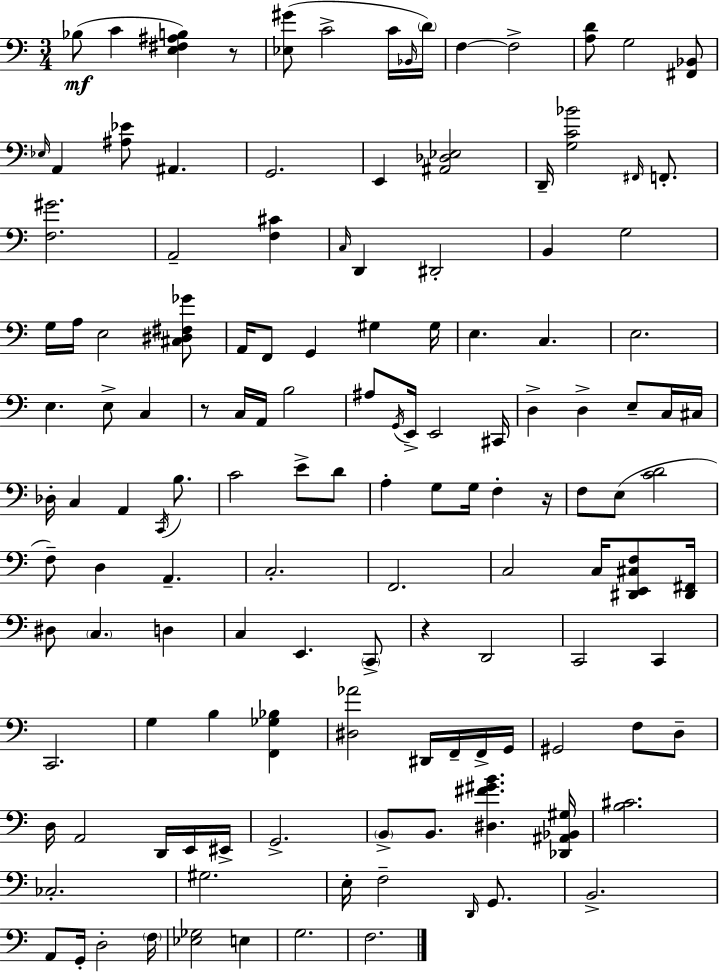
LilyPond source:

{
  \clef bass
  \numericTimeSignature
  \time 3/4
  \key a \minor
  bes8(\mf c'4 <e fis ais b>4) r8 | <ees gis'>8( c'2-> c'16 \grace { bes,16 } \parenthesize d'16) | f4~ f2-> | <a d'>8 g2 <fis, bes,>8 | \break \grace { ees16 } a,4 <ais ees'>8 ais,4. | g,2. | e,4 <ais, des ees>2 | d,16-- <g c' bes'>2 \grace { fis,16 } f,8.-. | \break <f gis'>2. | a,2-- <f cis'>4 | \grace { c16 } d,4 dis,2-. | b,4 g2 | \break g16 a16 e2 <cis dis fis ges'>8 | a,16 f,8 g,4 gis4 gis16 | e4. c4. | e2. | \break e4. e8-> c4 | r8 c16 a,16 b2 | ais8 \acciaccatura { g,16 } e,16-> e,2 cis,16 | d4-> d4-> e8-- c16 cis16 | \break des16-. c4 a,4 \acciaccatura { c,16 } b8. | c'2 e'8-> d'8 | a4-. g8 g16 f4-. r16 | f8 e8( <c' d'>2 | \break f8--) d4 a,4.-- | c2.-. | f,2. | c2 c16 <dis, e, cis f>8 <dis, fis,>16 | \break dis8 \parenthesize c4. d4 | c4 e,4. \parenthesize c,8-> | r4 d,2 | c,2 c,4 | \break c,2. | g4 b4 <f, ges bes>4 | <dis aes'>2 dis,16 f,16-- f,16-> g,16 | gis,2 f8 d8-- | \break d16 a,2 d,16 e,16 eis,16-> | g,2.-> | \parenthesize b,8-> b,8. <dis fis' gis' b'>4. <des, ais, bes, gis>16 | <b cis'>2. | \break ces2.-. | gis2. | e16-. f2-- \grace { d,16 } g,8. | b,2.-> | \break a,8 g,16-. d2-. \parenthesize f16 | <ees ges>2 e4 | g2. | f2. | \break \bar "|."
}